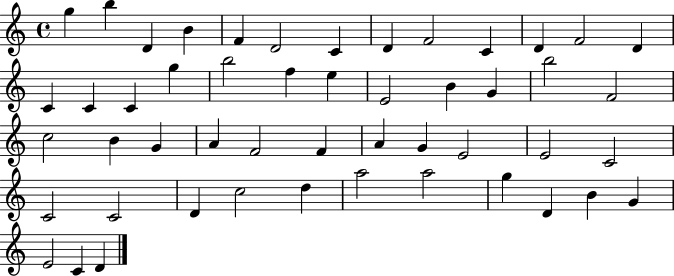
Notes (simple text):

G5/q B5/q D4/q B4/q F4/q D4/h C4/q D4/q F4/h C4/q D4/q F4/h D4/q C4/q C4/q C4/q G5/q B5/h F5/q E5/q E4/h B4/q G4/q B5/h F4/h C5/h B4/q G4/q A4/q F4/h F4/q A4/q G4/q E4/h E4/h C4/h C4/h C4/h D4/q C5/h D5/q A5/h A5/h G5/q D4/q B4/q G4/q E4/h C4/q D4/q